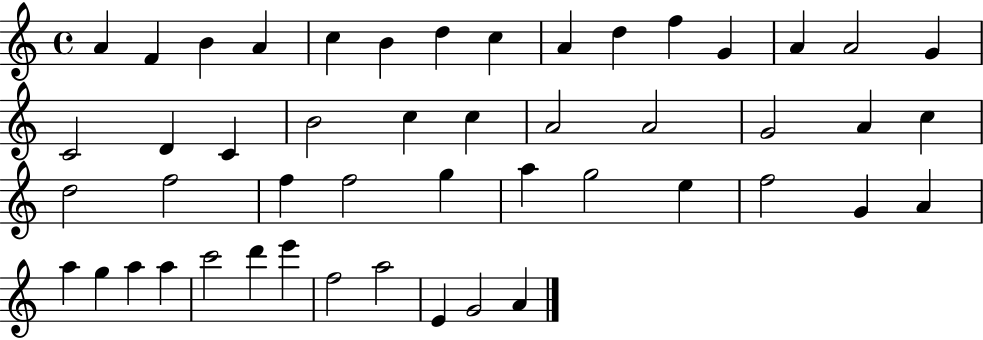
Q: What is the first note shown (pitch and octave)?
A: A4